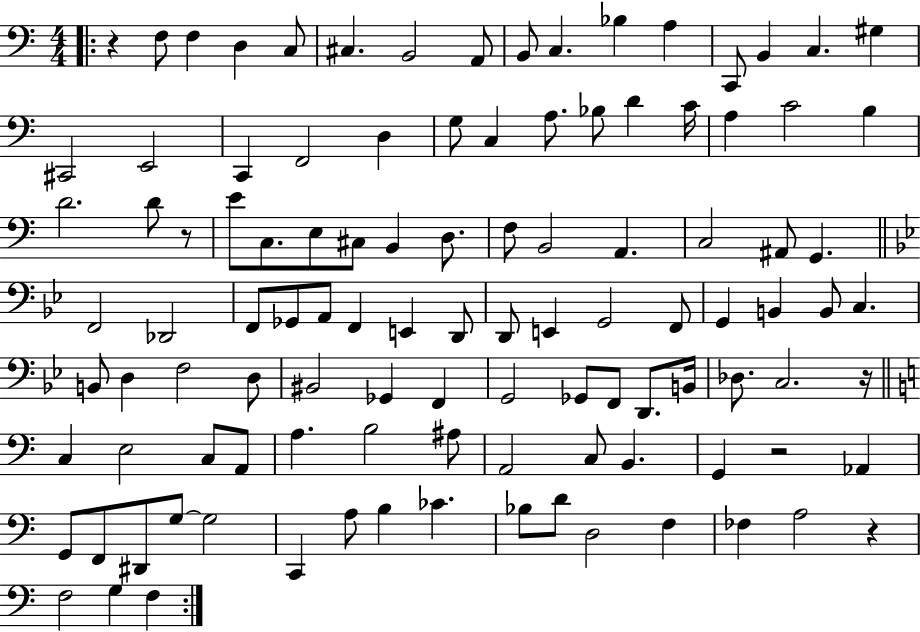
R/q F3/e F3/q D3/q C3/e C#3/q. B2/h A2/e B2/e C3/q. Bb3/q A3/q C2/e B2/q C3/q. G#3/q C#2/h E2/h C2/q F2/h D3/q G3/e C3/q A3/e. Bb3/e D4/q C4/s A3/q C4/h B3/q D4/h. D4/e R/e E4/e C3/e. E3/e C#3/e B2/q D3/e. F3/e B2/h A2/q. C3/h A#2/e G2/q. F2/h Db2/h F2/e Gb2/e A2/e F2/q E2/q D2/e D2/e E2/q G2/h F2/e G2/q B2/q B2/e C3/q. B2/e D3/q F3/h D3/e B#2/h Gb2/q F2/q G2/h Gb2/e F2/e D2/e. B2/s Db3/e. C3/h. R/s C3/q E3/h C3/e A2/e A3/q. B3/h A#3/e A2/h C3/e B2/q. G2/q R/h Ab2/q G2/e F2/e D#2/e G3/e G3/h C2/q A3/e B3/q Cb4/q. Bb3/e D4/e D3/h F3/q Fb3/q A3/h R/q F3/h G3/q F3/q